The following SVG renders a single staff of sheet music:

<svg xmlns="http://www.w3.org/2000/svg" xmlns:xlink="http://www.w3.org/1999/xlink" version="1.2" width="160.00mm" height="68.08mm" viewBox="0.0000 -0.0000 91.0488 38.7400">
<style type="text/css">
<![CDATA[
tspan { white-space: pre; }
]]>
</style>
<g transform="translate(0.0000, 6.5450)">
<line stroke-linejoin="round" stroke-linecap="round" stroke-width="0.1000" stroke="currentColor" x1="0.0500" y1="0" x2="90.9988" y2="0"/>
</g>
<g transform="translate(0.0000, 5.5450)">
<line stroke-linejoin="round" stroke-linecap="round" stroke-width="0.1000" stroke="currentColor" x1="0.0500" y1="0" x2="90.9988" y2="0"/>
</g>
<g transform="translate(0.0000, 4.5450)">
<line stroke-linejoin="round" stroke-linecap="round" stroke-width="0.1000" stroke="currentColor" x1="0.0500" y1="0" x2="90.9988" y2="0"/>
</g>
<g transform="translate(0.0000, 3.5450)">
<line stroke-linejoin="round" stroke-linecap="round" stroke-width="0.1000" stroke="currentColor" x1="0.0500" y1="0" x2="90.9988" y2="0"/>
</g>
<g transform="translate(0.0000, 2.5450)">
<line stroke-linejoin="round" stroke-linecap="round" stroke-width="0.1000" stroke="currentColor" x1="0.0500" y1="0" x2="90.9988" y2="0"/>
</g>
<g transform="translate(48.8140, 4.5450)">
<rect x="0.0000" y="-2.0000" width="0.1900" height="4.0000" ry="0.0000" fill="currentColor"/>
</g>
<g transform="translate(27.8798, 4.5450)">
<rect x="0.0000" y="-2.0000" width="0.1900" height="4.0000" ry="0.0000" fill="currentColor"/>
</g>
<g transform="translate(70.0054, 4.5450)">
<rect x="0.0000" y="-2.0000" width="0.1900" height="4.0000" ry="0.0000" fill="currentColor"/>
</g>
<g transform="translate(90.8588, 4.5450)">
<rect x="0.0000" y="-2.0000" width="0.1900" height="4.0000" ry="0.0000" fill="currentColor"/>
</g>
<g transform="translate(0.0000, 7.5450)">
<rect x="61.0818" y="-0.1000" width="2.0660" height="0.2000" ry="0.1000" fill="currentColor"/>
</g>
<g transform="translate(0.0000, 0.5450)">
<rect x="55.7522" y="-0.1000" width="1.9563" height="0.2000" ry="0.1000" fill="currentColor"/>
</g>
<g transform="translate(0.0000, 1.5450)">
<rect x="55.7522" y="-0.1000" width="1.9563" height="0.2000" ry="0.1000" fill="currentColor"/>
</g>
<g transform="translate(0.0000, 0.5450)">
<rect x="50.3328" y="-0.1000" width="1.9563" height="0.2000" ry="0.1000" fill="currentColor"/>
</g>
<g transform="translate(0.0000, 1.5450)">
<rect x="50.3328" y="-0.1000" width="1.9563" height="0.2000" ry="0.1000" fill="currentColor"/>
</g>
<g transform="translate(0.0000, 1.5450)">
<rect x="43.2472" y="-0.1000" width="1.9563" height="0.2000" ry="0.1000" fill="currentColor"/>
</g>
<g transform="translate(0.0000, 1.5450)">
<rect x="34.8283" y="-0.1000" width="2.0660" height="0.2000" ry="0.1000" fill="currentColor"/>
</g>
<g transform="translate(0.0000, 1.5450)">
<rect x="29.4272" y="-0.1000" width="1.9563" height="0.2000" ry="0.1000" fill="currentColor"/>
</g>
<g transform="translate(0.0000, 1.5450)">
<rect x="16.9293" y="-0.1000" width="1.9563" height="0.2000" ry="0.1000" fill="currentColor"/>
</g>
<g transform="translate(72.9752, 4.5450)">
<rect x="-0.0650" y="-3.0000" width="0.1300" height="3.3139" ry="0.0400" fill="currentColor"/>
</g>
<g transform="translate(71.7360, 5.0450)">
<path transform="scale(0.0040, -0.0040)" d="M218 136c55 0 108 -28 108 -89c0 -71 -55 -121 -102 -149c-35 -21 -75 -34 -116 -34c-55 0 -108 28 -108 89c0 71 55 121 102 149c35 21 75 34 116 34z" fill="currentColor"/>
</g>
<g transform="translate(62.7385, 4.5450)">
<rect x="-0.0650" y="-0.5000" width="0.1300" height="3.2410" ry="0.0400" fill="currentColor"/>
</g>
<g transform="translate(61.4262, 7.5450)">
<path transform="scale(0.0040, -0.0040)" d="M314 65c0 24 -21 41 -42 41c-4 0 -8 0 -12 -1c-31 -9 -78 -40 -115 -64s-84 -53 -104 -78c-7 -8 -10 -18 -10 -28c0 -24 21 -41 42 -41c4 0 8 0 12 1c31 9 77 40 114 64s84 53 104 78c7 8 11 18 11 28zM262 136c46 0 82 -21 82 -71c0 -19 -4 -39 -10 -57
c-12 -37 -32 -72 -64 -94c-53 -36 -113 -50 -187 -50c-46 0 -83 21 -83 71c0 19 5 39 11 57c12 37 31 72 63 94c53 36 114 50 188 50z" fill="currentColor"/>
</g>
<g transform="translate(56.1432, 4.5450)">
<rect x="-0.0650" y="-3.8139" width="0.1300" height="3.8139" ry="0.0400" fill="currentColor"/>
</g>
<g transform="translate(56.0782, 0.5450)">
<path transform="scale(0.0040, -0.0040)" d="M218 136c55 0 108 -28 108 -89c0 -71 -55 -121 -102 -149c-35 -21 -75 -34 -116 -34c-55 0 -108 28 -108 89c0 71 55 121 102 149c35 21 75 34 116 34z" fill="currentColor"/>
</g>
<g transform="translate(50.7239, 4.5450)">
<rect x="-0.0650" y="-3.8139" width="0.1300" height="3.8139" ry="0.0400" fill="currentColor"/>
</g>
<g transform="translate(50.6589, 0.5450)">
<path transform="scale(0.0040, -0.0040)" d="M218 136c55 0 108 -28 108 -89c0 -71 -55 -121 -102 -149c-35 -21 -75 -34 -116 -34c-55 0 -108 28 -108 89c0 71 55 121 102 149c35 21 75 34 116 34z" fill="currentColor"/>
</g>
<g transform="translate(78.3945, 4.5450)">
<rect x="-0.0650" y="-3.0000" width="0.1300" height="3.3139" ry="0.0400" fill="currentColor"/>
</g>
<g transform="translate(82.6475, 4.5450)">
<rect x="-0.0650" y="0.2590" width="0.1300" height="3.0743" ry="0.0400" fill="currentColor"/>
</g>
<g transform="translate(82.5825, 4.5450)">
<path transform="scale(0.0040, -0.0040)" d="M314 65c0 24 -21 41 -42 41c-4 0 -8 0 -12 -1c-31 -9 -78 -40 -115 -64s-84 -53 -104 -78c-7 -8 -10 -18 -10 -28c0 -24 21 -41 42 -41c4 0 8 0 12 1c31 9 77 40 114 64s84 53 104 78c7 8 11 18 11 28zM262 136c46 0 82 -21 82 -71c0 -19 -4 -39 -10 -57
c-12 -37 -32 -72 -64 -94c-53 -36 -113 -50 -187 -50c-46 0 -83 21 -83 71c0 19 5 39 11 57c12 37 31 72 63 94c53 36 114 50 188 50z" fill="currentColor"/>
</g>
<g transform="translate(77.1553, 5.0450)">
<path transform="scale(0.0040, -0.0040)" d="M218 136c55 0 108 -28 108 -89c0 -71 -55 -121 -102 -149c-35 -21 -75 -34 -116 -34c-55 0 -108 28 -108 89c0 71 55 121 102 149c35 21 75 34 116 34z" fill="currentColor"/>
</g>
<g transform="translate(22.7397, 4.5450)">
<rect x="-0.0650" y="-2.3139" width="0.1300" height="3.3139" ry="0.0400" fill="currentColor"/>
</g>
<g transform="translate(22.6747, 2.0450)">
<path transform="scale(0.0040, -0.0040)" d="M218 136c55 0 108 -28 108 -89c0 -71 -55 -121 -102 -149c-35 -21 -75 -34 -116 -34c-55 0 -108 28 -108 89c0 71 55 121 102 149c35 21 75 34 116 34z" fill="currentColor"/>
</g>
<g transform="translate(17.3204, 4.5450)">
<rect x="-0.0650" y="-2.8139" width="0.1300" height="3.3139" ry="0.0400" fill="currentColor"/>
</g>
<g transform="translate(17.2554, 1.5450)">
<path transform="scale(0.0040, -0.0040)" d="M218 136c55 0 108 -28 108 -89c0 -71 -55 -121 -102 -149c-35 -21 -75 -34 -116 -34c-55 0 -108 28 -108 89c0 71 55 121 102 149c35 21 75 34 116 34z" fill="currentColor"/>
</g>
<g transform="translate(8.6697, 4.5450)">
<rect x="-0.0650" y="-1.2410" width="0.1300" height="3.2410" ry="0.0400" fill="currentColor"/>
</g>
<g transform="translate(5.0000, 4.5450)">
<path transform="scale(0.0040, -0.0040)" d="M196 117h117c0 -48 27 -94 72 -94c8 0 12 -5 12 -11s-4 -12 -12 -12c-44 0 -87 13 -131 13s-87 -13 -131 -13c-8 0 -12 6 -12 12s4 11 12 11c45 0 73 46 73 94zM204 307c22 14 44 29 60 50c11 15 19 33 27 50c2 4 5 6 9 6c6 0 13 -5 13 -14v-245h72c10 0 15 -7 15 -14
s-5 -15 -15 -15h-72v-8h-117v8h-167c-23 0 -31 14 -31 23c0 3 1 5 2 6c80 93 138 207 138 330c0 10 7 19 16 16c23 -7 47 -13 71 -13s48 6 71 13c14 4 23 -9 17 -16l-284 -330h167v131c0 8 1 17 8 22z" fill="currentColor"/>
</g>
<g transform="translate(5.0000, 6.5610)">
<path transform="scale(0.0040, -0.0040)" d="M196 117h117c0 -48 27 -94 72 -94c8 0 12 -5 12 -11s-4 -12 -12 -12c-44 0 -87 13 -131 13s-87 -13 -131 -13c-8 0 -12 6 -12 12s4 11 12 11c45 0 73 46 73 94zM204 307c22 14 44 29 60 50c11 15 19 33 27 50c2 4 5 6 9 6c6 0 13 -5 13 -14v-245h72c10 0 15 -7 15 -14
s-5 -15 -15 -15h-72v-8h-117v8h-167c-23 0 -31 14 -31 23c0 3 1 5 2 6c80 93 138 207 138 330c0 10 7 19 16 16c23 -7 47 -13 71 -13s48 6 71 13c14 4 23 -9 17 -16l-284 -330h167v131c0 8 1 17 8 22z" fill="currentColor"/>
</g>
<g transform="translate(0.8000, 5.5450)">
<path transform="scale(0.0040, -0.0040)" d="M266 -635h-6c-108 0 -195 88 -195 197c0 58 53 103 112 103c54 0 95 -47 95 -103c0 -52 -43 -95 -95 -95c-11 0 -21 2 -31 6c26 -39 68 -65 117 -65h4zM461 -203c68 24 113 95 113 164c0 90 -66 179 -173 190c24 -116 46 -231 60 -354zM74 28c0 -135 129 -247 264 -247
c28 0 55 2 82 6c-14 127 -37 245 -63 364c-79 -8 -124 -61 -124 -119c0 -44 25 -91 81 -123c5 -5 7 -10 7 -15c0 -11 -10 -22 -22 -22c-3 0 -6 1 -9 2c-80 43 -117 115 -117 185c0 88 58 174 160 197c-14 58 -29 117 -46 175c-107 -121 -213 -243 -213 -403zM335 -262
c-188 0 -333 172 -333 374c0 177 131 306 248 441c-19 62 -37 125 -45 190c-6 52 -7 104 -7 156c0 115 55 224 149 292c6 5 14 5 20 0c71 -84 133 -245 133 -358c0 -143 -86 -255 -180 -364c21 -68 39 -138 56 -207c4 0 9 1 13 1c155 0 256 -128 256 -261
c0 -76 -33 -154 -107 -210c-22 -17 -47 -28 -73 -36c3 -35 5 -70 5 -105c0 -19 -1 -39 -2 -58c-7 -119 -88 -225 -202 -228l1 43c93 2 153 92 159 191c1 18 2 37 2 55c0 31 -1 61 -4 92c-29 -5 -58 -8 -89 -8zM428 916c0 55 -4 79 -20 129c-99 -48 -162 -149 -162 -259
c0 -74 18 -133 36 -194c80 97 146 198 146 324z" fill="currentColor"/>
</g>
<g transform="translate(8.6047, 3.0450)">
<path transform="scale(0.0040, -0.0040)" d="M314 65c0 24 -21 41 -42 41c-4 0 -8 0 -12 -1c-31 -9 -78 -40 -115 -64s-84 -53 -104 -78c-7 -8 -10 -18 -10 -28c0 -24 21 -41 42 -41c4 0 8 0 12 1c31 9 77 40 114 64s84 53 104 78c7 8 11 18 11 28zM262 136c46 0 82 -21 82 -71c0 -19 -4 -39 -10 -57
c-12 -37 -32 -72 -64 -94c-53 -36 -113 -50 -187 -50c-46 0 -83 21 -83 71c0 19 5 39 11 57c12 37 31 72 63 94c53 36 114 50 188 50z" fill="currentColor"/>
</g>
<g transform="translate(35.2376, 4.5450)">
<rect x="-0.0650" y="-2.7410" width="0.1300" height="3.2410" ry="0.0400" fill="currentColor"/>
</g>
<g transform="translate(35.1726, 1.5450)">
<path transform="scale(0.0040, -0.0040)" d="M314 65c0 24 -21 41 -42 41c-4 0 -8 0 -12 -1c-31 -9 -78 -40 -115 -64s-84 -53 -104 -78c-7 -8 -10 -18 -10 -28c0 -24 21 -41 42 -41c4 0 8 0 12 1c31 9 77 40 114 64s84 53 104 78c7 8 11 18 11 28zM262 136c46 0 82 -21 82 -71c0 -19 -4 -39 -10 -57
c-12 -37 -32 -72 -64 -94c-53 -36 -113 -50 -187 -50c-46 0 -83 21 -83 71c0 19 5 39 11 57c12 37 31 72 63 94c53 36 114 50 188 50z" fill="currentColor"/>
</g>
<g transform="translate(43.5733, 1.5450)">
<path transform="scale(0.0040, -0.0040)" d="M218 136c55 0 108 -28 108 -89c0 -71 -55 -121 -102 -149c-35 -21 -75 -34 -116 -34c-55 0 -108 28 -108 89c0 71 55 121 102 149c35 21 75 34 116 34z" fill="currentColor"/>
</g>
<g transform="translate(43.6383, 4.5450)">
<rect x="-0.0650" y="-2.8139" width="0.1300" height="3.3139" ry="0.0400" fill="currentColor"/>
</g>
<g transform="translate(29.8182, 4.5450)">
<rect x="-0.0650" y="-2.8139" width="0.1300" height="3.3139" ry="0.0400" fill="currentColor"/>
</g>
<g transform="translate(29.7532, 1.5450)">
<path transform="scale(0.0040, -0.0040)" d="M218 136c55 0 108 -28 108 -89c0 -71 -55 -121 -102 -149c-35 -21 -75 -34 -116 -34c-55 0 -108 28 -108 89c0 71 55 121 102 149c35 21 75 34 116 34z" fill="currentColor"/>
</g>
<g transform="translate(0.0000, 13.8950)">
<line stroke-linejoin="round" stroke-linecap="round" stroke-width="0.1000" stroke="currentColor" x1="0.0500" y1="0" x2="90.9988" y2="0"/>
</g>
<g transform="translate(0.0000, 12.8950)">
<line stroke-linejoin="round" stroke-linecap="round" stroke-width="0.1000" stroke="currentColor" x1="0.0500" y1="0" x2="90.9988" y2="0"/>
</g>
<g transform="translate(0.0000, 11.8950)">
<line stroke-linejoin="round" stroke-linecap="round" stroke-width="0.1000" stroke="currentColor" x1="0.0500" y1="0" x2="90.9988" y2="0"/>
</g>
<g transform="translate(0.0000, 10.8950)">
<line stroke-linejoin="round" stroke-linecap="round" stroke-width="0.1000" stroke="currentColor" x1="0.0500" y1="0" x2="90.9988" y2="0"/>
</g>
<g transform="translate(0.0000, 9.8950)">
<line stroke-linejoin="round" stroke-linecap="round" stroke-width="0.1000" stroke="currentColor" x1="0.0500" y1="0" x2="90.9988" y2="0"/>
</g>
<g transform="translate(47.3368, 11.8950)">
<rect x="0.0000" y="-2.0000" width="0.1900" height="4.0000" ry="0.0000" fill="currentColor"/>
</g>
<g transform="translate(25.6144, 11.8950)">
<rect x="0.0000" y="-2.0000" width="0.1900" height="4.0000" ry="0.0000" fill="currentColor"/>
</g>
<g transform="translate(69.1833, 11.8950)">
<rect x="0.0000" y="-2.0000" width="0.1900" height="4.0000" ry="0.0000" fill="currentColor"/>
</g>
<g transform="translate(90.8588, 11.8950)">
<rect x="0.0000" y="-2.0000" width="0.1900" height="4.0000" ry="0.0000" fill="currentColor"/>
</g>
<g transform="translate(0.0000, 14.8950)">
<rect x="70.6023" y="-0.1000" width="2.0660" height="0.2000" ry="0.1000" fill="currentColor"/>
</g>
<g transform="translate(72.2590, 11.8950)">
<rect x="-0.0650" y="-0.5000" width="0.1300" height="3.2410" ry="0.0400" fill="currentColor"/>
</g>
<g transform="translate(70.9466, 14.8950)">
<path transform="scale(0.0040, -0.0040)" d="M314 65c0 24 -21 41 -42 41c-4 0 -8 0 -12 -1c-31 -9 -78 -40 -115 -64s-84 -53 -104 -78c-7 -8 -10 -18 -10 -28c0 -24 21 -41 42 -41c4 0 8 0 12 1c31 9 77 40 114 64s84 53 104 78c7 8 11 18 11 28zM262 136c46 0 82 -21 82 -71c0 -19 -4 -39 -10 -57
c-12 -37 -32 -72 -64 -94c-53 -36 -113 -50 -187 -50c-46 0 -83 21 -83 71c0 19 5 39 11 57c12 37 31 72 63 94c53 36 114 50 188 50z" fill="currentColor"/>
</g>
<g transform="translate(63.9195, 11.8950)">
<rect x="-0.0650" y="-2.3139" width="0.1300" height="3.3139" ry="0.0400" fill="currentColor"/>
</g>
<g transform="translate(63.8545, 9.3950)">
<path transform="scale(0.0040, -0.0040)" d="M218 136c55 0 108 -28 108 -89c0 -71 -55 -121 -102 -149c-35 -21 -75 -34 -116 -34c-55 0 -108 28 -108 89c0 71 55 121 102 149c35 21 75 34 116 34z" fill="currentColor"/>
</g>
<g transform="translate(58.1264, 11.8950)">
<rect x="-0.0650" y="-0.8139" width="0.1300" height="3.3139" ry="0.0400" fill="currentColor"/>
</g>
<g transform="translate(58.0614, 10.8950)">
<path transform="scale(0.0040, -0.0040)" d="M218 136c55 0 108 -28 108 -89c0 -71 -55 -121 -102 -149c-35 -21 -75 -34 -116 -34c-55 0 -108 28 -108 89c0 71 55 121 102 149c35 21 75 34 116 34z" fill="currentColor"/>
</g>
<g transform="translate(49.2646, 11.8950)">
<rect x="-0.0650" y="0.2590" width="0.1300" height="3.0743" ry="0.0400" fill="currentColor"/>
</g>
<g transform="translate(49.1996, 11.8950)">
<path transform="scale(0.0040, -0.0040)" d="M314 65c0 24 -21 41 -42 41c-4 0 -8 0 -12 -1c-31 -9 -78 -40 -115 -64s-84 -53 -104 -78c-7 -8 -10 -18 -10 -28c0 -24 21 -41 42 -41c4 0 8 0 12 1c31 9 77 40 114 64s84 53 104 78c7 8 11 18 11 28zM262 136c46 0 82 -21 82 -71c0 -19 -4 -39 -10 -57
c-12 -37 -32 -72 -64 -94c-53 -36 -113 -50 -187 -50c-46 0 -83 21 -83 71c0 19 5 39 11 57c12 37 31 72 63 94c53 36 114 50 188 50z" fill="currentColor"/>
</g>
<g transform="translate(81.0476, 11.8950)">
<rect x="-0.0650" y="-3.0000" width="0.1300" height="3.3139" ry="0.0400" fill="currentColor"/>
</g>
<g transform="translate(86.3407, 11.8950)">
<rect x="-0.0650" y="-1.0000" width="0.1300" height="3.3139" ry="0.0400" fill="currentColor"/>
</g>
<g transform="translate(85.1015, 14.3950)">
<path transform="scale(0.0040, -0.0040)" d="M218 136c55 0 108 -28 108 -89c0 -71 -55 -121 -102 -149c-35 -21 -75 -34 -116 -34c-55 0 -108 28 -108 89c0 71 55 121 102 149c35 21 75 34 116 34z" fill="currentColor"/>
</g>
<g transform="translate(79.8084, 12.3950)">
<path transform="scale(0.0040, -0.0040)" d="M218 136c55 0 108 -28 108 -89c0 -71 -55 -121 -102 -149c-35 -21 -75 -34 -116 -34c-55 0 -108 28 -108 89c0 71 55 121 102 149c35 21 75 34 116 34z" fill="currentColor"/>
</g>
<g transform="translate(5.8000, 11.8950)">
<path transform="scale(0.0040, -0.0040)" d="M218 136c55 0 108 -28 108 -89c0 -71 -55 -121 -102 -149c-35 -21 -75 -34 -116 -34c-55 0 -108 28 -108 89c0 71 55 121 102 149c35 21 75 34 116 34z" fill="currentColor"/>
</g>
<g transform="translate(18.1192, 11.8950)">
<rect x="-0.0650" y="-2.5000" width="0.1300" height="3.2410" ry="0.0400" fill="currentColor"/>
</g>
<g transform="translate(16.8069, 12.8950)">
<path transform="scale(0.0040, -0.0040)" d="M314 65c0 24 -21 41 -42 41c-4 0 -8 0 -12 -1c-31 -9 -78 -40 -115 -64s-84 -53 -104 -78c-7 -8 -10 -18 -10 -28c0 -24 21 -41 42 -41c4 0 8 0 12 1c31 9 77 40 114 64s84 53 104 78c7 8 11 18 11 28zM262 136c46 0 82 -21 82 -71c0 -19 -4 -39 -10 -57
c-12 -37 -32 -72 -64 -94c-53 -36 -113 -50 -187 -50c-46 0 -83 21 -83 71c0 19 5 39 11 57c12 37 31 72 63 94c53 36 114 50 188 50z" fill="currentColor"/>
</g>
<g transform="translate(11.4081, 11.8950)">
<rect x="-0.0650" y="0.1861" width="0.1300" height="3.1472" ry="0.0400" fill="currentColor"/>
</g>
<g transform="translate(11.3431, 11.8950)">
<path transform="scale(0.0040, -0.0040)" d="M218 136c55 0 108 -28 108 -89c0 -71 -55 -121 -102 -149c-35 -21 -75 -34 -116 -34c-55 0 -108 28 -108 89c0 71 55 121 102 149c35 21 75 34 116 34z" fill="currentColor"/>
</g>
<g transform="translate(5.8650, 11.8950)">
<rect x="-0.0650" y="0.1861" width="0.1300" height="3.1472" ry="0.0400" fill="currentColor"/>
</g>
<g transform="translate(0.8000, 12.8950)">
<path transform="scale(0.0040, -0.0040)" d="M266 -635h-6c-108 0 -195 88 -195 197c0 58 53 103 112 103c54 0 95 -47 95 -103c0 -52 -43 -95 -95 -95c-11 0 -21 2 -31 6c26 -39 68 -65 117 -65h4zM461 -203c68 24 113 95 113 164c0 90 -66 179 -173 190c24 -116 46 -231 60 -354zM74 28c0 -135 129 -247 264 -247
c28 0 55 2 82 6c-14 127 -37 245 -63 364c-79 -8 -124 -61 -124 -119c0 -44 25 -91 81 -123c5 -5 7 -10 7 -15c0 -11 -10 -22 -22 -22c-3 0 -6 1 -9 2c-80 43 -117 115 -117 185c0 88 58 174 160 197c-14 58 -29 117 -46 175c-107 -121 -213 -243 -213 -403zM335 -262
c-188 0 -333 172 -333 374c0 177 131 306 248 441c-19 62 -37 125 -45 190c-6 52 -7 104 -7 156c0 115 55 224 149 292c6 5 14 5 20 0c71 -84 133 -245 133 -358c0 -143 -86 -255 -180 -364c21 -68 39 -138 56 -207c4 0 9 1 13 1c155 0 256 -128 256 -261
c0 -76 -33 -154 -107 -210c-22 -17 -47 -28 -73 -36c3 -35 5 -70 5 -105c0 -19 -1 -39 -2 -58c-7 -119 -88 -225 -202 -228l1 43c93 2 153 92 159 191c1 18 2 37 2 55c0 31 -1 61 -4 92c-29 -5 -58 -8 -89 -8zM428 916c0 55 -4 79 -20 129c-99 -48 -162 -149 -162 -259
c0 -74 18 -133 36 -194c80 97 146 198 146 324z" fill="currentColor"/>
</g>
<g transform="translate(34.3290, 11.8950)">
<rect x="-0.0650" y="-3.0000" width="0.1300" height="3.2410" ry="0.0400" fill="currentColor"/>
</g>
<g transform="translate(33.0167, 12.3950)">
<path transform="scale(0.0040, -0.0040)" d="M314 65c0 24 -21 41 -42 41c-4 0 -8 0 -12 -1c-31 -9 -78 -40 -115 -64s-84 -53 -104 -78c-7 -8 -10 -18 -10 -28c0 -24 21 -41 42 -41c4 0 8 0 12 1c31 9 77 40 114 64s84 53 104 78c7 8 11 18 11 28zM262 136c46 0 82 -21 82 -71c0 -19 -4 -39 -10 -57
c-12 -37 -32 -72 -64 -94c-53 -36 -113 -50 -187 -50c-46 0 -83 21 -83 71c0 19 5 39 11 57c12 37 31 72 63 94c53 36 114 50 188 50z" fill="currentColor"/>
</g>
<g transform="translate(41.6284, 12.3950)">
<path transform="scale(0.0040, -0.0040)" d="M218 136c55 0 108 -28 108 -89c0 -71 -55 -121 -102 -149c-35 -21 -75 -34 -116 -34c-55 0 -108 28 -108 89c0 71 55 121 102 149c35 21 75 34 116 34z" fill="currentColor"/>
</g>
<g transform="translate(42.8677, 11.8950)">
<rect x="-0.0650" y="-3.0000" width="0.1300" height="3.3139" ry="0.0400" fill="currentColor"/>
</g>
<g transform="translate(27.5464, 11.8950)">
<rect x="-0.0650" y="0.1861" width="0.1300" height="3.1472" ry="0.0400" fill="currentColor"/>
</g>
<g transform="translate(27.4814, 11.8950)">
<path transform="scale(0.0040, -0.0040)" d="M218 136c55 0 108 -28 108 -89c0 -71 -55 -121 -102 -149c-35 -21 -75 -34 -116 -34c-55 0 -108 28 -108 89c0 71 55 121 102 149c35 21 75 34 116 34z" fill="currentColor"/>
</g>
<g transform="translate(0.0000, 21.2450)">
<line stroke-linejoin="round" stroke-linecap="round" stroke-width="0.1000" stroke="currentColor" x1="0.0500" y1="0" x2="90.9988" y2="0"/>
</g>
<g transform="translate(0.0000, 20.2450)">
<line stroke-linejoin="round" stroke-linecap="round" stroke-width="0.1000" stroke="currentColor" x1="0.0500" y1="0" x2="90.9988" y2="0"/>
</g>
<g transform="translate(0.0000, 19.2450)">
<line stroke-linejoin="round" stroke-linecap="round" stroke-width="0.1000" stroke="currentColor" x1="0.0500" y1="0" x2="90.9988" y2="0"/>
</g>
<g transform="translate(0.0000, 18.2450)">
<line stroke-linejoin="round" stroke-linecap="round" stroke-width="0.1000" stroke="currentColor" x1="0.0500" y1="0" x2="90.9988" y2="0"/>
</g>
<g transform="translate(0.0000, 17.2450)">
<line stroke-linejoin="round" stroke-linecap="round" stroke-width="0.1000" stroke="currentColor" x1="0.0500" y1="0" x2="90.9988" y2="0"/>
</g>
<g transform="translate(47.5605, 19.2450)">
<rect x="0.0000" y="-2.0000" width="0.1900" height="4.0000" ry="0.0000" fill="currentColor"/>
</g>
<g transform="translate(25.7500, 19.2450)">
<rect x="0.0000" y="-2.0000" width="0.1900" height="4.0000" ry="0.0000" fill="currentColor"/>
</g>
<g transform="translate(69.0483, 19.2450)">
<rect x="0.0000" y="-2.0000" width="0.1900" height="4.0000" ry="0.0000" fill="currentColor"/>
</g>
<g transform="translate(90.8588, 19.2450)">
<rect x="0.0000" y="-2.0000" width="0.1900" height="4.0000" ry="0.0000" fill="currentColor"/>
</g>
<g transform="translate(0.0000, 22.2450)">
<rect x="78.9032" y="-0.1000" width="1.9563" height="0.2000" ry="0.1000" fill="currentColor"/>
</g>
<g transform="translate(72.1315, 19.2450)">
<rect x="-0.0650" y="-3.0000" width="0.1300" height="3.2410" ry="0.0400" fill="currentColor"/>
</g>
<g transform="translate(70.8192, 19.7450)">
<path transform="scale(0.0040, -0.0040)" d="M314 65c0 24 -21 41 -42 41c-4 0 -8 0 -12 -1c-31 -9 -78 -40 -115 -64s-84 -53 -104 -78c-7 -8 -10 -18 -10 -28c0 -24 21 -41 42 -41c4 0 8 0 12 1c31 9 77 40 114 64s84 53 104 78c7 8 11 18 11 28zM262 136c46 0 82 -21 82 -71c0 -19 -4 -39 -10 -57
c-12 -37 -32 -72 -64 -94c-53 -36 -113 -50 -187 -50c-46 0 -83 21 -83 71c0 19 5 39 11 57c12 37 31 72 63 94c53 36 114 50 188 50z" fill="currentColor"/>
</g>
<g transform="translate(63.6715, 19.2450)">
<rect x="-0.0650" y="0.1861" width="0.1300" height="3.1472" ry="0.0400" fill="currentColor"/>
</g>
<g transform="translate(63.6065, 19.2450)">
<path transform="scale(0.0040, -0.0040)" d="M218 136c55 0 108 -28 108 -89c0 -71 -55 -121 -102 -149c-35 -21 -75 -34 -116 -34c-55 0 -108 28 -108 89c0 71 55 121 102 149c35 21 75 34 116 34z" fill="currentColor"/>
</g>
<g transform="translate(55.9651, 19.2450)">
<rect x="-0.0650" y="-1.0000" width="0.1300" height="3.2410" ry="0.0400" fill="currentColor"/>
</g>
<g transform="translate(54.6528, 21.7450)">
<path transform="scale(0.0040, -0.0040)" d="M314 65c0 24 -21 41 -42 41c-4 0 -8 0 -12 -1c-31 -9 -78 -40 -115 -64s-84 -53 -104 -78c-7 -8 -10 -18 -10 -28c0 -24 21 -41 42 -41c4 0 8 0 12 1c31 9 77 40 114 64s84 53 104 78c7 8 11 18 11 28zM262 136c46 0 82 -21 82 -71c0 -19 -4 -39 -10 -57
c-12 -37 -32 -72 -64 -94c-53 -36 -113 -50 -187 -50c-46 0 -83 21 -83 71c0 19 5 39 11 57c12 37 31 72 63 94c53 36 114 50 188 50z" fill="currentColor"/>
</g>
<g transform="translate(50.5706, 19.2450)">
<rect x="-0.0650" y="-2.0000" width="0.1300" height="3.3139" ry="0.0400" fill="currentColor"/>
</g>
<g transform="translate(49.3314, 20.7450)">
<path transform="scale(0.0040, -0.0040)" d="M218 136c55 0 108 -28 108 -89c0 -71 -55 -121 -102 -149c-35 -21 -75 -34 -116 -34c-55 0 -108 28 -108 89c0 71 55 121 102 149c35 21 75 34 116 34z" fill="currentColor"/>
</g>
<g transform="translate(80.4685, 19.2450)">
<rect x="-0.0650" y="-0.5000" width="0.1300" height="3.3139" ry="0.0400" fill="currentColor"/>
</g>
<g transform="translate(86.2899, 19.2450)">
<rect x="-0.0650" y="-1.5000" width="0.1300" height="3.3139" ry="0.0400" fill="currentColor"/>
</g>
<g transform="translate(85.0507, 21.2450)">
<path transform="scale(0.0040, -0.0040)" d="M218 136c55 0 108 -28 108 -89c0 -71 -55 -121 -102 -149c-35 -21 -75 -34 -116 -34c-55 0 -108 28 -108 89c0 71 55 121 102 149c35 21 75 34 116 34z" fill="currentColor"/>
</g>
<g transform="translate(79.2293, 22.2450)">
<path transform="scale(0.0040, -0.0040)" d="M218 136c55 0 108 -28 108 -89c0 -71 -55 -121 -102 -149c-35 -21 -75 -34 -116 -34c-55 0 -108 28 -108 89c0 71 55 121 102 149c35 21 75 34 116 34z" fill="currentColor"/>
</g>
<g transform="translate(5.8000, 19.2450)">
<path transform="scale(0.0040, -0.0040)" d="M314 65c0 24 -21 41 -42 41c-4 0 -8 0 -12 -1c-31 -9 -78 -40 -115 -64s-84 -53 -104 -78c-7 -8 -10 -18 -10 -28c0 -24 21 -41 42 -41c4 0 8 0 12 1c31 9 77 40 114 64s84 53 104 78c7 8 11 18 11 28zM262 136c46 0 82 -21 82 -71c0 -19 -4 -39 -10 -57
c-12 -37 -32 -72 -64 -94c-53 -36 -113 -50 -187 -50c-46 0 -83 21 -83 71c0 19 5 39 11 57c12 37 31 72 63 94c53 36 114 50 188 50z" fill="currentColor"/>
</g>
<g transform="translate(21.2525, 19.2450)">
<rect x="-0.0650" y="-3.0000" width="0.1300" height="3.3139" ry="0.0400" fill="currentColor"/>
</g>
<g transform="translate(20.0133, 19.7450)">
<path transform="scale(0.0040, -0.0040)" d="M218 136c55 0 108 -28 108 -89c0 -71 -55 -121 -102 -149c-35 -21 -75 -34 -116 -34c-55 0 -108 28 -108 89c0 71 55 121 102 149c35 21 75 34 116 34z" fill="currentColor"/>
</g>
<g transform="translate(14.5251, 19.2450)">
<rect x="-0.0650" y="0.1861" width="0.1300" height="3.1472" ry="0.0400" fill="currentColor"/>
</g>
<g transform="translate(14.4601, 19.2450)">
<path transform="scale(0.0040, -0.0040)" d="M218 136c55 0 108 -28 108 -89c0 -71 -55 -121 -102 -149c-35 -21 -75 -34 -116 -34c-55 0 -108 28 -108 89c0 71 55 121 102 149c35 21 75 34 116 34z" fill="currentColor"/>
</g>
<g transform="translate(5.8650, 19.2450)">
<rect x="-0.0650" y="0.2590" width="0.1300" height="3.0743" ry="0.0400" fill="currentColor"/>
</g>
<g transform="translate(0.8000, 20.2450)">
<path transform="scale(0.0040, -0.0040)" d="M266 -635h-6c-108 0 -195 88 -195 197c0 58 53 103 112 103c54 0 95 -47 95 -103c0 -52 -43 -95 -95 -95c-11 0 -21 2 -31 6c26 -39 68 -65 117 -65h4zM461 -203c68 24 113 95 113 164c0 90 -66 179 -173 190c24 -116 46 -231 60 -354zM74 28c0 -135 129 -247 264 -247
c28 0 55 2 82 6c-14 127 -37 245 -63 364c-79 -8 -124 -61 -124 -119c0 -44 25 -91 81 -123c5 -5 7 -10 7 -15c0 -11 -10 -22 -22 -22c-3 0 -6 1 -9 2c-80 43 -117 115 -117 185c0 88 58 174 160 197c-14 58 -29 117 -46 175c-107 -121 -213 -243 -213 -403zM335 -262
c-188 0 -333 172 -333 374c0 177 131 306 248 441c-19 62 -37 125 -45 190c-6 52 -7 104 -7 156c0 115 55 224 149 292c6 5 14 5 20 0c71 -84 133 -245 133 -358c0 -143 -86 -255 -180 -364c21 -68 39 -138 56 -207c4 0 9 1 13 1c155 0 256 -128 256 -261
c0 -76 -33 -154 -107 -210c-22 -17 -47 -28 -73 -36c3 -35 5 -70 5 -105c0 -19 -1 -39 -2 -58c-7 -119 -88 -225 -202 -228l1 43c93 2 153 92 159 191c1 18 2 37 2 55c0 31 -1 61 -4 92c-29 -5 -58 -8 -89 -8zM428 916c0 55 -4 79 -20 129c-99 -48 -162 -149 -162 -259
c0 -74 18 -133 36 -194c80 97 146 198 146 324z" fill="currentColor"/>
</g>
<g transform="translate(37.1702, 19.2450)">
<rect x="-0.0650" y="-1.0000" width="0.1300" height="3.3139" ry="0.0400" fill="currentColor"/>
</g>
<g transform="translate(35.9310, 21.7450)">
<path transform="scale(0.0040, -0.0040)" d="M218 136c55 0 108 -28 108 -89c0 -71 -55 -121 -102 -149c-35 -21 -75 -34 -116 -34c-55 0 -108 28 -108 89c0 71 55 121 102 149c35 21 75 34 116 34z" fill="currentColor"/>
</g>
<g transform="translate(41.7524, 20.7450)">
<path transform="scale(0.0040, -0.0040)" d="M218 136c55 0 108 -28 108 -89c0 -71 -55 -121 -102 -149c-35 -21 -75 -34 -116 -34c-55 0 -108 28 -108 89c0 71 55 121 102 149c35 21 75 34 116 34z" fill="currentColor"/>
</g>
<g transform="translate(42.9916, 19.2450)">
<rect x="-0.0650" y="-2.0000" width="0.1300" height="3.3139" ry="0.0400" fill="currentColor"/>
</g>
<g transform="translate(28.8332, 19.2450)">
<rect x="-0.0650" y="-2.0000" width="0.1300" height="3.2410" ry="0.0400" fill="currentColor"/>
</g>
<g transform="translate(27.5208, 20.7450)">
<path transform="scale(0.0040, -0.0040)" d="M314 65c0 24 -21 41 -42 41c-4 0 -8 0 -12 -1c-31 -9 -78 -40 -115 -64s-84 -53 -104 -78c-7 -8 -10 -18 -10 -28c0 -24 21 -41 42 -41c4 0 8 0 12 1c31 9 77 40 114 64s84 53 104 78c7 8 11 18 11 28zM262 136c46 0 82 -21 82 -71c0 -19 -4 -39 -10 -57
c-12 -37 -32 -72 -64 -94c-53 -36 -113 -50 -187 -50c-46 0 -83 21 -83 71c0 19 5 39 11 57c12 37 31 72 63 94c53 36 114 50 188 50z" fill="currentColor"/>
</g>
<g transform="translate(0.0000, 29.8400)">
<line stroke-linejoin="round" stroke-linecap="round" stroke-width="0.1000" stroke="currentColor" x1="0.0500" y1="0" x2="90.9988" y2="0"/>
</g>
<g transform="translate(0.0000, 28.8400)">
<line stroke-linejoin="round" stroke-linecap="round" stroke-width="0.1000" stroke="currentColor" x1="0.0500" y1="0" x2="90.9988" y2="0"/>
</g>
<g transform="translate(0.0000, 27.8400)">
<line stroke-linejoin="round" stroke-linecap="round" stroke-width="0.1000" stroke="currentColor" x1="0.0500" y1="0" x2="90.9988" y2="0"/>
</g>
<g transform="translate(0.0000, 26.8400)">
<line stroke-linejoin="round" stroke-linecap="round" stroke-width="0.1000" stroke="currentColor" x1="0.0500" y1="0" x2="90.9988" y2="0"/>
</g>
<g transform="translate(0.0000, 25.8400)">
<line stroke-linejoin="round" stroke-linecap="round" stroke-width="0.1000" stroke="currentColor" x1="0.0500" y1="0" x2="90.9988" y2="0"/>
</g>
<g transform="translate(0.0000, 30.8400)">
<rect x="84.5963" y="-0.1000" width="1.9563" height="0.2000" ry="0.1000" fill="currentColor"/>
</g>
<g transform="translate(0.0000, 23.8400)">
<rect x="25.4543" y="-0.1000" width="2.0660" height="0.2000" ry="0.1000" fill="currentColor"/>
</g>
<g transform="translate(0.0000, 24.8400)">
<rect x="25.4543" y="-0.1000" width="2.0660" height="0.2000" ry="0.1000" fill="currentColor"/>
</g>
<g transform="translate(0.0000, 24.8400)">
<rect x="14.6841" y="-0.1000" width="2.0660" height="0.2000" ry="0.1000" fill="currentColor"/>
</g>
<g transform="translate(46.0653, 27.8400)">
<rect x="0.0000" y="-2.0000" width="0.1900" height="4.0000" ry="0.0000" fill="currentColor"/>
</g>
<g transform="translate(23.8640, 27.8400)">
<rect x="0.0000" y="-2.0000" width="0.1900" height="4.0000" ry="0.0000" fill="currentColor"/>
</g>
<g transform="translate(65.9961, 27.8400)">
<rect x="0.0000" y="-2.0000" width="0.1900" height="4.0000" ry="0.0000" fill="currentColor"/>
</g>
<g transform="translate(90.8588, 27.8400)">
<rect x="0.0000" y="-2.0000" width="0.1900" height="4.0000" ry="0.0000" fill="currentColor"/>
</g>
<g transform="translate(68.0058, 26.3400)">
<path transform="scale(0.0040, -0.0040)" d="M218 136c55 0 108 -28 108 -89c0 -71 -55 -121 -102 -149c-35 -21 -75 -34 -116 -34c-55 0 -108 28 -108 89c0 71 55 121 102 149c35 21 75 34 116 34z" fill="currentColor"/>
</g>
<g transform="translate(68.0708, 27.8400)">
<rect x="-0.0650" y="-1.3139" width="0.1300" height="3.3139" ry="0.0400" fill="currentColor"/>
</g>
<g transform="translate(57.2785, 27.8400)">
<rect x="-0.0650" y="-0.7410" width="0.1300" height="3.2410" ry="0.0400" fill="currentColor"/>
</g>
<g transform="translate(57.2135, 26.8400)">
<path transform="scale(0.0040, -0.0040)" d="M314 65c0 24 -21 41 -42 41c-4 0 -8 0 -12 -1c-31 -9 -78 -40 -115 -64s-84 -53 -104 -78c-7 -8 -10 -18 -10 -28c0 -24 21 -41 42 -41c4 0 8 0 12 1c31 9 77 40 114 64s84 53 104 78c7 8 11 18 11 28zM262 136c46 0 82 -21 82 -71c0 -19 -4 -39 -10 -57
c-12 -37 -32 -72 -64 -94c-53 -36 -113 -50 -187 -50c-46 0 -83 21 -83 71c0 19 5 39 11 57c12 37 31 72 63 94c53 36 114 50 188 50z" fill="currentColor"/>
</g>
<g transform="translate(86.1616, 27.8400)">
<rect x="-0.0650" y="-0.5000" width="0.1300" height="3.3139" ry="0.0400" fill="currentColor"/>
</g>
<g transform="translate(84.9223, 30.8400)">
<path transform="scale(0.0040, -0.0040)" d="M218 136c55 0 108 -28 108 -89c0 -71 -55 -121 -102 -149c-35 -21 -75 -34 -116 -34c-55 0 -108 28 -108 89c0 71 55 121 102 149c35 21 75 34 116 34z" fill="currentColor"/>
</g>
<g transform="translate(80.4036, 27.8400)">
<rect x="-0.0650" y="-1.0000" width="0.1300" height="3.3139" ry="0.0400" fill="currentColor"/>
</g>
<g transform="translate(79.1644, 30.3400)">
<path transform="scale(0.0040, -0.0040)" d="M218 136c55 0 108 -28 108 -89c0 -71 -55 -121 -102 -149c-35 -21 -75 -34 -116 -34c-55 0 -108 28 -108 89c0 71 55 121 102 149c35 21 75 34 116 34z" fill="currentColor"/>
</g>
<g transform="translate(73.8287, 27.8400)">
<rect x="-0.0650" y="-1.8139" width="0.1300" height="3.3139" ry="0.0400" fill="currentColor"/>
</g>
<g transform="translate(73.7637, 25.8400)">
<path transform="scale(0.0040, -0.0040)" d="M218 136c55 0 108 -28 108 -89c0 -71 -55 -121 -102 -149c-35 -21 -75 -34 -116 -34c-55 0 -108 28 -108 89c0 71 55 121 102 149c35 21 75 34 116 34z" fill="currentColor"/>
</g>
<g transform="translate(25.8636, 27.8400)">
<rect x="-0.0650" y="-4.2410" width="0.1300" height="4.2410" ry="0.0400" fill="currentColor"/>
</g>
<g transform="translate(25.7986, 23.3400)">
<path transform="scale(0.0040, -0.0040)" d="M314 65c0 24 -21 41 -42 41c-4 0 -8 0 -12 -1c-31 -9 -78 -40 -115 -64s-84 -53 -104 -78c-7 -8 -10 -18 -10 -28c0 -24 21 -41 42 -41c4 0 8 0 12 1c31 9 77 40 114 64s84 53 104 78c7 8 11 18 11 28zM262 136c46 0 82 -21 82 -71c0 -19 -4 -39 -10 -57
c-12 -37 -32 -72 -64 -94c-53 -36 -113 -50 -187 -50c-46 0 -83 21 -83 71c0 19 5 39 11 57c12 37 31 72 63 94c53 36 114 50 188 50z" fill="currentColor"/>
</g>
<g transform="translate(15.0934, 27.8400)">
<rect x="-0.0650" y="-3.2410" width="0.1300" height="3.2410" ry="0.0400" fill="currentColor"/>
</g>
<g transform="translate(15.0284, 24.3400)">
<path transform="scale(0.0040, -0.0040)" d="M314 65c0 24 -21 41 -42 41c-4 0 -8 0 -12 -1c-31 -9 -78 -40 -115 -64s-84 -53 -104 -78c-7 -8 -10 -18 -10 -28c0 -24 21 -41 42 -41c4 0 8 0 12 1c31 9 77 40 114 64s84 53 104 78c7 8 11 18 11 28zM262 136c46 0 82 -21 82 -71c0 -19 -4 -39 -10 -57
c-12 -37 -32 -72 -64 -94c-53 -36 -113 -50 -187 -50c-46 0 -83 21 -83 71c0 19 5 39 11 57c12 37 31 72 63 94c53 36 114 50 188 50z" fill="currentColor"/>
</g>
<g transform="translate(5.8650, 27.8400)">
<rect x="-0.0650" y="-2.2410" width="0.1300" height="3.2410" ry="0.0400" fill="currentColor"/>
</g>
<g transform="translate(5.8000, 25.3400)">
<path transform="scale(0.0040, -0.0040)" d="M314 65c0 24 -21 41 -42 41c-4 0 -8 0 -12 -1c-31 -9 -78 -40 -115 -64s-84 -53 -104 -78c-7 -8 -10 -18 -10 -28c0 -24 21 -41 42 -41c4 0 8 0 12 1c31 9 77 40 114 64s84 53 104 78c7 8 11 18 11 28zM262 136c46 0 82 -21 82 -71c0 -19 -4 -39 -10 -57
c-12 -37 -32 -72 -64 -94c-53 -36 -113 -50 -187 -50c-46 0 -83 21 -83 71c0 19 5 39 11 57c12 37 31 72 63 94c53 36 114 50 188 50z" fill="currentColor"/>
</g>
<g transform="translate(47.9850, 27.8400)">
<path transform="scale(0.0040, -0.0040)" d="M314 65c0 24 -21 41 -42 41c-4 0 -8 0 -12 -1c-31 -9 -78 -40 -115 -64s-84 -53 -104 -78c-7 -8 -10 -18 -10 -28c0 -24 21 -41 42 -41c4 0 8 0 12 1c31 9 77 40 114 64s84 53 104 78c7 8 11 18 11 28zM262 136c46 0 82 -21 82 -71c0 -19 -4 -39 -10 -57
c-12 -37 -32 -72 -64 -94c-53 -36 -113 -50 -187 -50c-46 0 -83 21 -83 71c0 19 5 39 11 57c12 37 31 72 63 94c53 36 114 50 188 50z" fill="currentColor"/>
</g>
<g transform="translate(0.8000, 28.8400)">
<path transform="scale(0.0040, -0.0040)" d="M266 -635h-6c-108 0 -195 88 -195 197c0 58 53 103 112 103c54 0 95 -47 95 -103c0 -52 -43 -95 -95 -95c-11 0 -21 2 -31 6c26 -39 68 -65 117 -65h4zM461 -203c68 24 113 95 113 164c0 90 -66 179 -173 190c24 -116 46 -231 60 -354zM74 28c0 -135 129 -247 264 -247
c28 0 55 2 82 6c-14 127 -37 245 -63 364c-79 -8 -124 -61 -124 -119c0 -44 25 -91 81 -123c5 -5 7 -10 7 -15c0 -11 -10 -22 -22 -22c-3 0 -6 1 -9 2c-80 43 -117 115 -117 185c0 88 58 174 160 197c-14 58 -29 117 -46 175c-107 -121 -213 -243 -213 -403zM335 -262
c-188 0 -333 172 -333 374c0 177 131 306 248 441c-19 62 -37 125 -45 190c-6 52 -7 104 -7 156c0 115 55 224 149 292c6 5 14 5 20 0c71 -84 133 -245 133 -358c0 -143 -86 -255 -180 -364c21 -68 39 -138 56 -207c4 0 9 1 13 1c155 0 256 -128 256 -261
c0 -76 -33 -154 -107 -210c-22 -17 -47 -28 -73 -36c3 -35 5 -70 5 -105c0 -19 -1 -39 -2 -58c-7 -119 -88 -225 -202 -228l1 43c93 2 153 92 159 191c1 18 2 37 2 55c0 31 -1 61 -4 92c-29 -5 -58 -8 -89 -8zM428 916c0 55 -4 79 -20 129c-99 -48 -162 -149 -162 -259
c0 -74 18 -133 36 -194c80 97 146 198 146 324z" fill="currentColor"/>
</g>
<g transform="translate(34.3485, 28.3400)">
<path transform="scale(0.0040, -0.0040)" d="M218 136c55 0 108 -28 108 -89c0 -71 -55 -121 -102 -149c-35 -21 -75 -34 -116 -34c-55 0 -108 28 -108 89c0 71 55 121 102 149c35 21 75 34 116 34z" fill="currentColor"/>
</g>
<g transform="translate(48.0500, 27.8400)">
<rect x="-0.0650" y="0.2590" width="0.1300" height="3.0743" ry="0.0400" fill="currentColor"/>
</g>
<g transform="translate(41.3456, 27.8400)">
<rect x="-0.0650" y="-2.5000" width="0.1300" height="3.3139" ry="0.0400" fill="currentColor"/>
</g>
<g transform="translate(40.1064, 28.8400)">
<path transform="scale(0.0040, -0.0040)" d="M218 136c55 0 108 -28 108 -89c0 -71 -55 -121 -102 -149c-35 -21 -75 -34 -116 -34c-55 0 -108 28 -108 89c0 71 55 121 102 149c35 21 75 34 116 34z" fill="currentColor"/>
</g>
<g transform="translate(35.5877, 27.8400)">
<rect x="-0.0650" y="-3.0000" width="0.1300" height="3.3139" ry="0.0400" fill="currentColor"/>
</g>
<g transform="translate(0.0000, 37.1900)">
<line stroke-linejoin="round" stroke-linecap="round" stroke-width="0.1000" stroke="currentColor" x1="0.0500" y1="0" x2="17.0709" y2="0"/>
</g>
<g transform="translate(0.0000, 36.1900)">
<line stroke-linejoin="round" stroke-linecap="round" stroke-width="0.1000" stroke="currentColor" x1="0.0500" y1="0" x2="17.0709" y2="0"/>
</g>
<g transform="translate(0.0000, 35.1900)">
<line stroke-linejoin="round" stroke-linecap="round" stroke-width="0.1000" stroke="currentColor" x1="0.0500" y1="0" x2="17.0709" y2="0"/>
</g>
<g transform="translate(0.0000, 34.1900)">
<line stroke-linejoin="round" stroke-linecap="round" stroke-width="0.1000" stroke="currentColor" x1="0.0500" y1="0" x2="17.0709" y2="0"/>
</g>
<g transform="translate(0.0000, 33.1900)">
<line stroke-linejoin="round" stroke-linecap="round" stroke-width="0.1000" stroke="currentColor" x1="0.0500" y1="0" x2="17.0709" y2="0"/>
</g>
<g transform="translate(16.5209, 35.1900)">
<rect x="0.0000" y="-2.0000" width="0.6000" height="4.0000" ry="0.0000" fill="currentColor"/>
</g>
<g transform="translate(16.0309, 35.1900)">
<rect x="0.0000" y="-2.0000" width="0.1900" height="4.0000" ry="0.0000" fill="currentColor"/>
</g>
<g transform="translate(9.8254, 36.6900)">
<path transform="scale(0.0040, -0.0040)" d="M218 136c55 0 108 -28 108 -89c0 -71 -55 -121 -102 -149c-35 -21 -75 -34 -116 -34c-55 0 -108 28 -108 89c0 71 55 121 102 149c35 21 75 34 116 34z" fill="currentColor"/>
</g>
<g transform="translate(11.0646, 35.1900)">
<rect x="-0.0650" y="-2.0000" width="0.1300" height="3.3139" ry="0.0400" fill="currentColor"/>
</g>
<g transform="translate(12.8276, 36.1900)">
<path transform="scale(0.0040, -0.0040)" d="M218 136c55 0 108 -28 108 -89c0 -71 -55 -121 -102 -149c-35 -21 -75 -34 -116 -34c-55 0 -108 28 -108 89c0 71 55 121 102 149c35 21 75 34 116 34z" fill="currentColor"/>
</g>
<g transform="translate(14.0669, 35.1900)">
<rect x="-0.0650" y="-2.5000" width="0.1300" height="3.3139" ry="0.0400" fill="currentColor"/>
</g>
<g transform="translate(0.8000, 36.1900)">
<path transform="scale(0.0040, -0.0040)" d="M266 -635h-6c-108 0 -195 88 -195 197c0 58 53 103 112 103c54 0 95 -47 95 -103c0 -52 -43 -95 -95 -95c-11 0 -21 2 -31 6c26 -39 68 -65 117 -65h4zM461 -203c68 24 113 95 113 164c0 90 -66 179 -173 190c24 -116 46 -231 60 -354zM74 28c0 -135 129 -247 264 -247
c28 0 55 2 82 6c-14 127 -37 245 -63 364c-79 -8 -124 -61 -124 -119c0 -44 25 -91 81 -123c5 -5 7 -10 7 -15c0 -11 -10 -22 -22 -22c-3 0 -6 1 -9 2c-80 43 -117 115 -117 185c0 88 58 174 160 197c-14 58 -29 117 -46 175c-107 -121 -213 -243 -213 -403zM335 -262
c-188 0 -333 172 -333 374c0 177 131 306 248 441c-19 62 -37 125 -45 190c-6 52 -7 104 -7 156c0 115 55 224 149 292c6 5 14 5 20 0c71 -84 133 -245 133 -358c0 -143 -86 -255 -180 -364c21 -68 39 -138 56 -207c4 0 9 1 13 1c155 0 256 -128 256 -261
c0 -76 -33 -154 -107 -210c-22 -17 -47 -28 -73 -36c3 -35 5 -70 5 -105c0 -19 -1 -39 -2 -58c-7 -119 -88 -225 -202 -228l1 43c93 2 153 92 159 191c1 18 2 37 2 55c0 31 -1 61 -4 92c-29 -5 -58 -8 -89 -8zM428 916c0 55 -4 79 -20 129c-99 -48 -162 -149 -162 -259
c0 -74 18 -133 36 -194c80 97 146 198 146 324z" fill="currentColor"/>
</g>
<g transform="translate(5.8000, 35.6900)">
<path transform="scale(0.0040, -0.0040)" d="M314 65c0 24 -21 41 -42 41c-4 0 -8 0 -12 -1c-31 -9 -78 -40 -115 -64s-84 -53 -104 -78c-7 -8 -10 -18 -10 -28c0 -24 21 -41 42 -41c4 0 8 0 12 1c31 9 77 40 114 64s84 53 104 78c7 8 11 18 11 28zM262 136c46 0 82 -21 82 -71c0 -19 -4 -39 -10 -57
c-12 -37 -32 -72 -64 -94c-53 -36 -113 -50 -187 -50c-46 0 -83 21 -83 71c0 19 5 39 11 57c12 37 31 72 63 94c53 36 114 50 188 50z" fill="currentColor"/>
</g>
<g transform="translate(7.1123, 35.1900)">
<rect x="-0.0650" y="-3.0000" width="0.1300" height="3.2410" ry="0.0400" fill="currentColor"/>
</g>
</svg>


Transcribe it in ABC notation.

X:1
T:
M:4/4
L:1/8
K:C
e4 a2 g2 | a2 a4 a2 | c'2 c'2 C4 | A2 A2 B4 |
B2 B2 G4 | B2 A4 A2 | B4 d2 g2 | C4 A2 D2 |
B4 B2 A2 | F4 D2 F2 | F2 D4 B2 | A4 C2 E2 |
g4 b4 | d'4 A2 G2 | B4 d4 | e2 f2 D2 C2 |
A4 F2 G2 |]